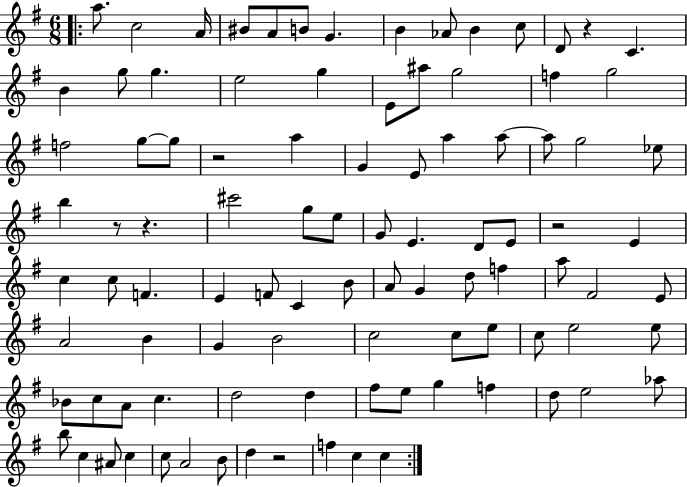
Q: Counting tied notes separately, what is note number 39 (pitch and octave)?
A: G4